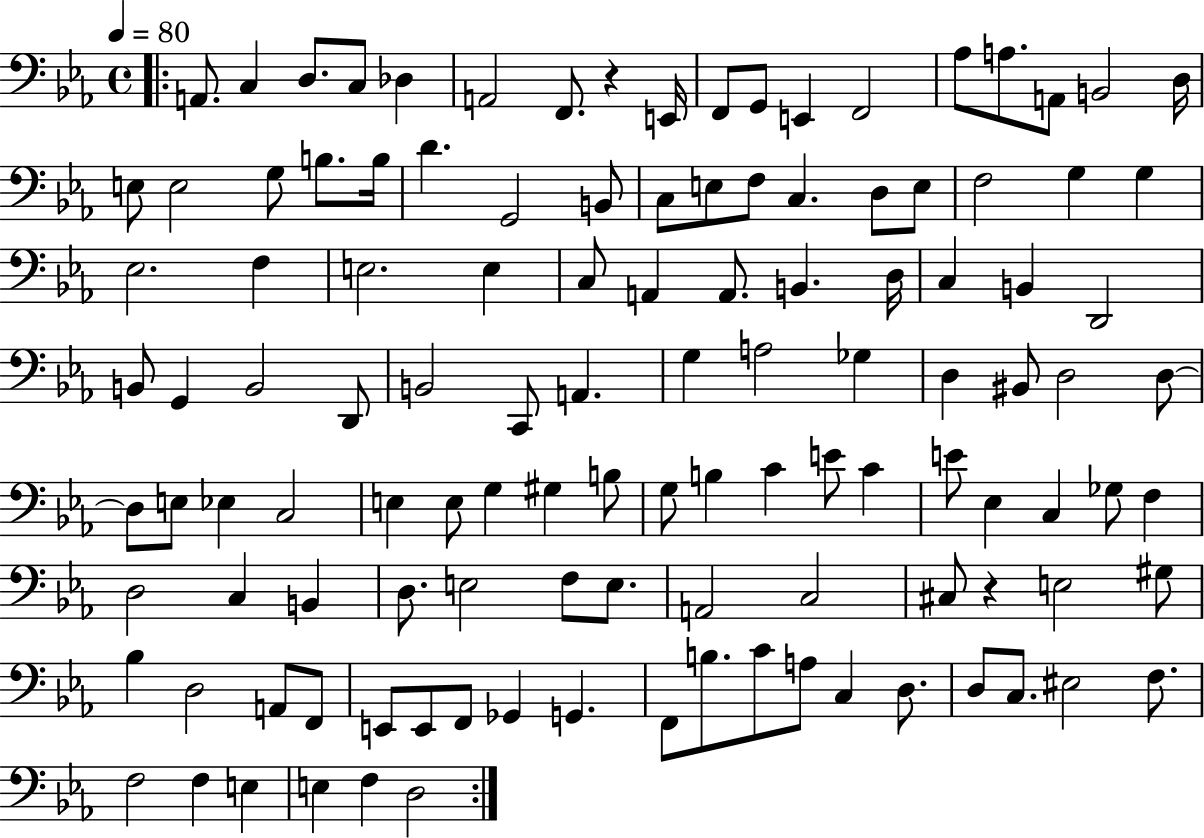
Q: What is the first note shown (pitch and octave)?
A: A2